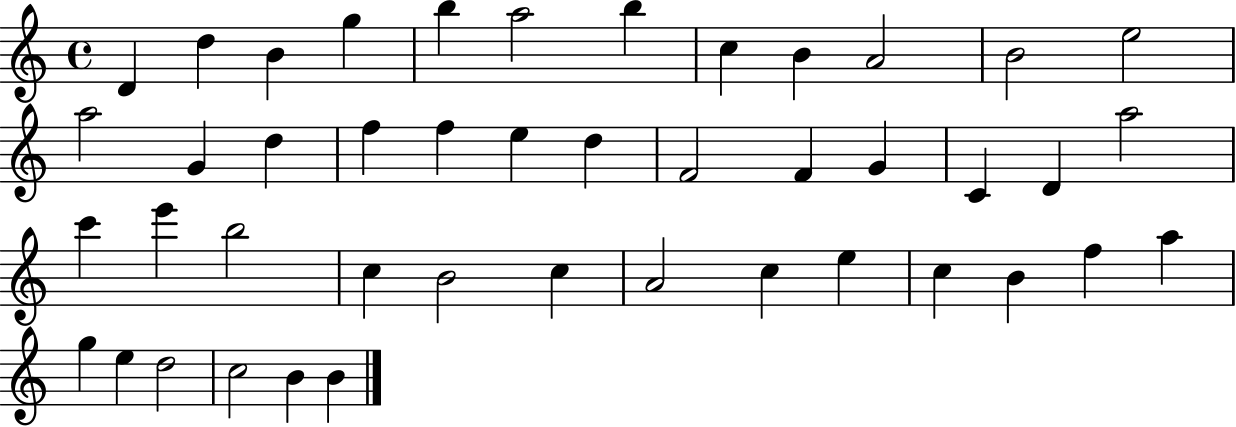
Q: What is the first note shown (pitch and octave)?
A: D4